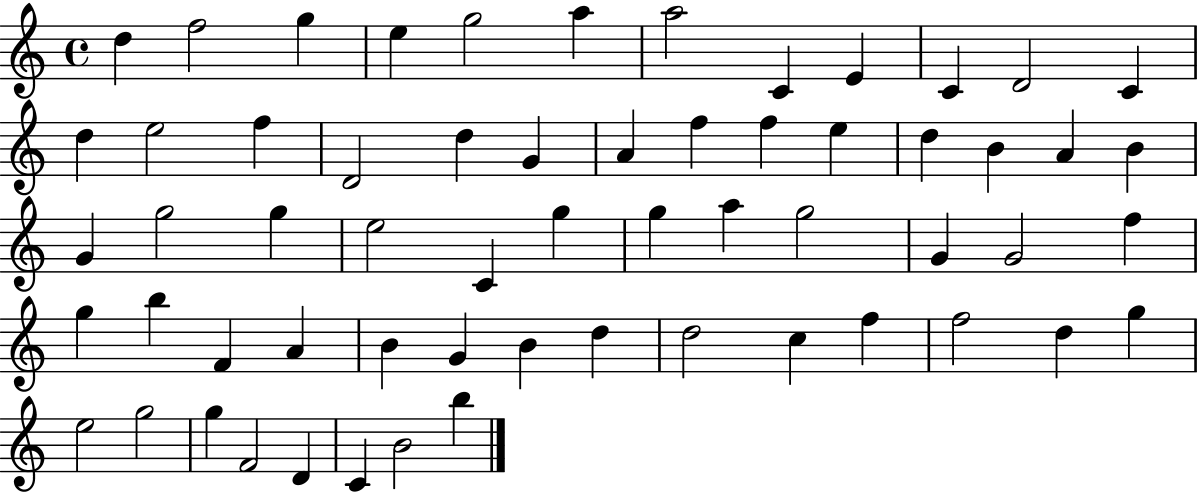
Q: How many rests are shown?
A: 0